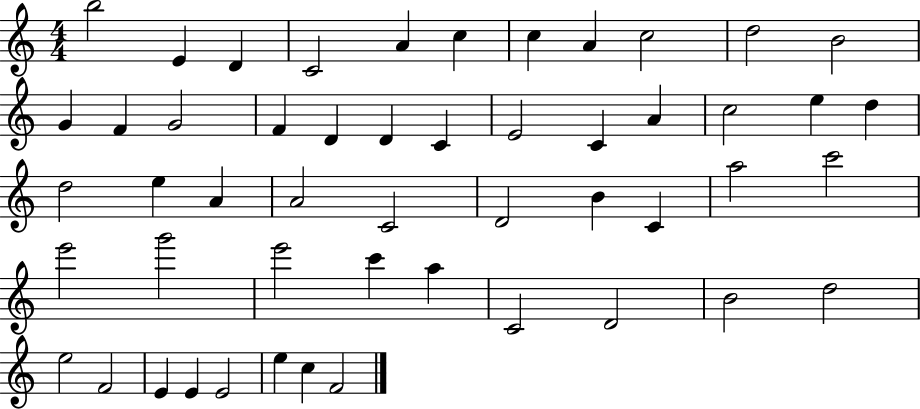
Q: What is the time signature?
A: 4/4